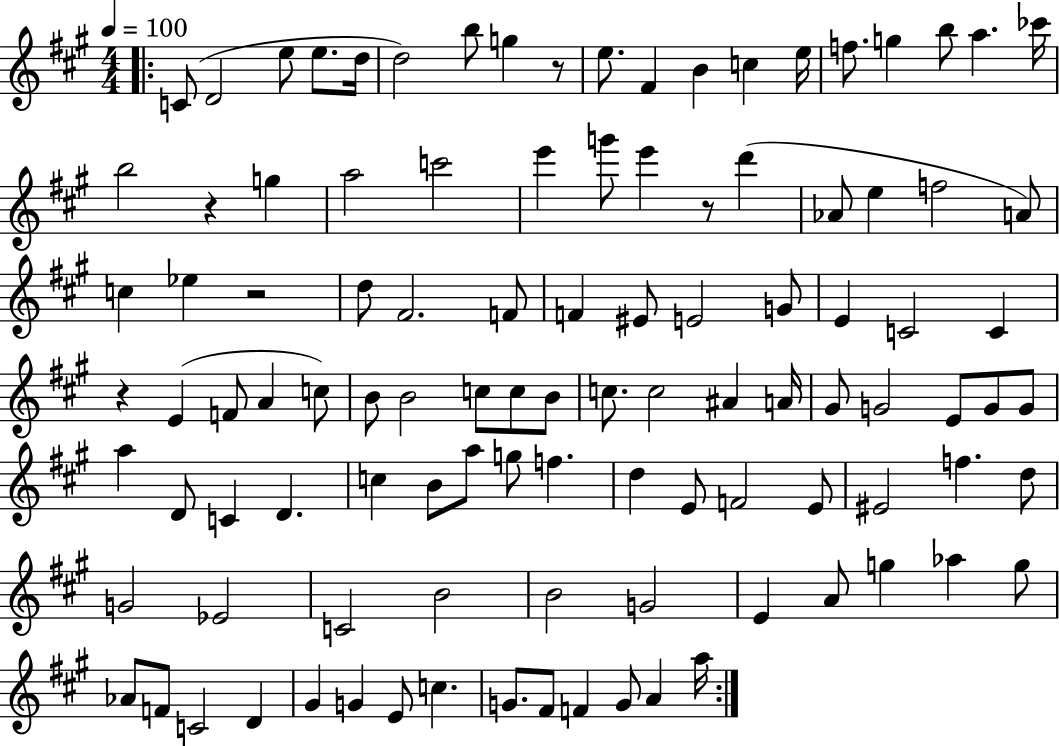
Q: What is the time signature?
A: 4/4